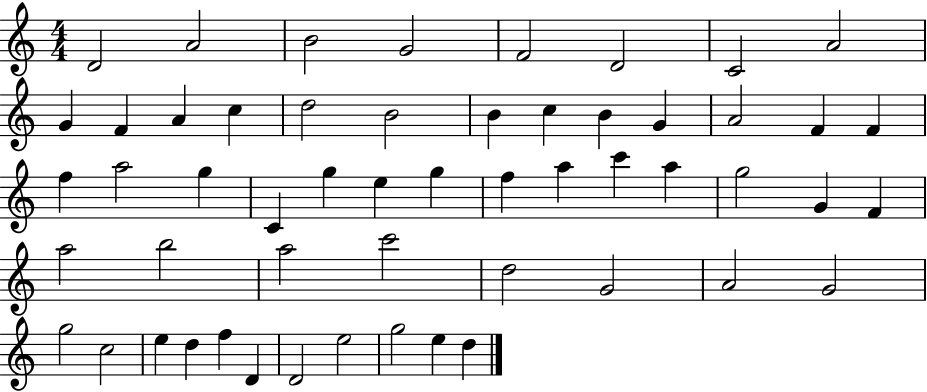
{
  \clef treble
  \numericTimeSignature
  \time 4/4
  \key c \major
  d'2 a'2 | b'2 g'2 | f'2 d'2 | c'2 a'2 | \break g'4 f'4 a'4 c''4 | d''2 b'2 | b'4 c''4 b'4 g'4 | a'2 f'4 f'4 | \break f''4 a''2 g''4 | c'4 g''4 e''4 g''4 | f''4 a''4 c'''4 a''4 | g''2 g'4 f'4 | \break a''2 b''2 | a''2 c'''2 | d''2 g'2 | a'2 g'2 | \break g''2 c''2 | e''4 d''4 f''4 d'4 | d'2 e''2 | g''2 e''4 d''4 | \break \bar "|."
}